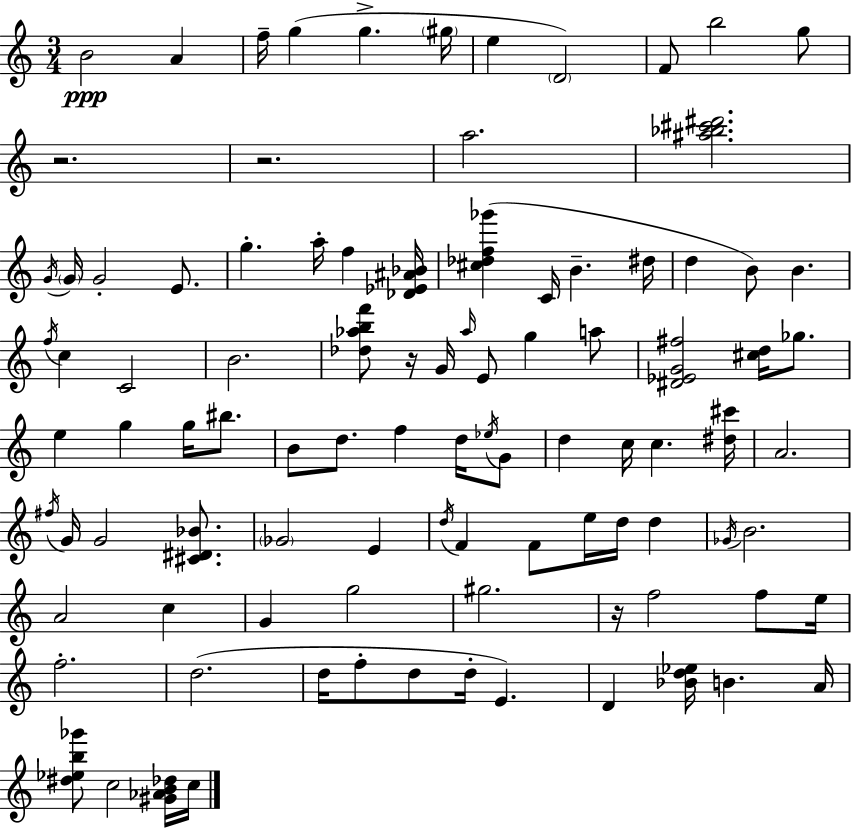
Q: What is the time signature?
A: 3/4